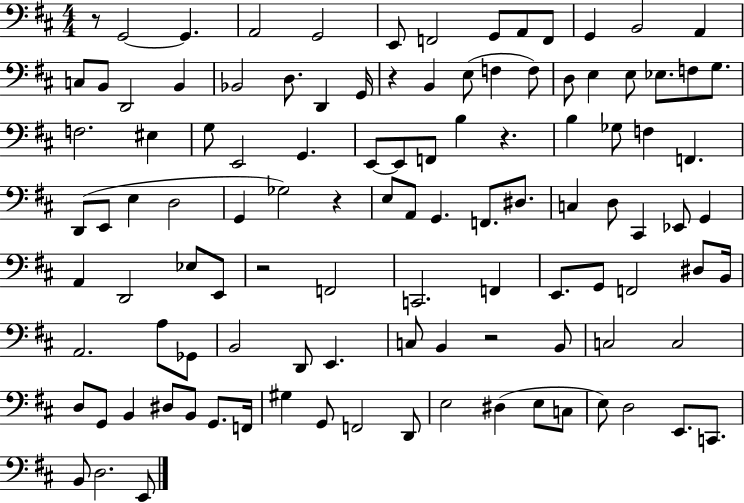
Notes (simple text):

R/e G2/h G2/q. A2/h G2/h E2/e F2/h G2/e A2/e F2/e G2/q B2/h A2/q C3/e B2/e D2/h B2/q Bb2/h D3/e. D2/q G2/s R/q B2/q E3/e F3/q F3/e D3/e E3/q E3/e Eb3/e. F3/e G3/e. F3/h. E#3/q G3/e E2/h G2/q. E2/e E2/e F2/e B3/q R/q. B3/q Gb3/e F3/q F2/q. D2/e E2/e E3/q D3/h G2/q Gb3/h R/q E3/e A2/e G2/q. F2/e. D#3/e. C3/q D3/e C#2/q Eb2/e G2/q A2/q D2/h Eb3/e E2/e R/h F2/h C2/h. F2/q E2/e. G2/e F2/h D#3/e B2/s A2/h. A3/e Gb2/e B2/h D2/e E2/q. C3/e B2/q R/h B2/e C3/h C3/h D3/e G2/e B2/q D#3/e B2/e G2/e. F2/s G#3/q G2/e F2/h D2/e E3/h D#3/q E3/e C3/e E3/e D3/h E2/e. C2/e. B2/e D3/h. E2/e